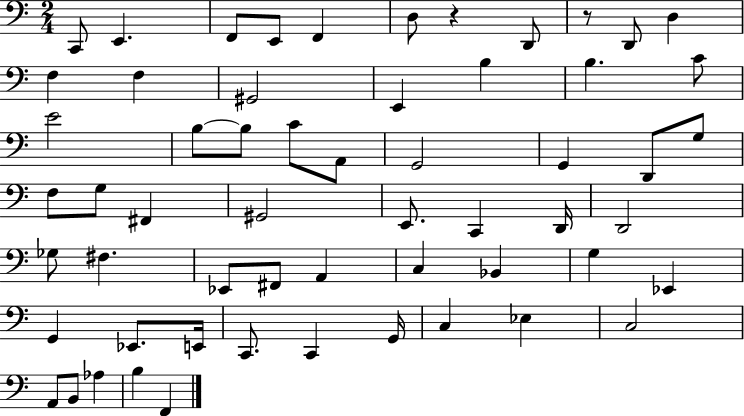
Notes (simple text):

C2/e E2/q. F2/e E2/e F2/q D3/e R/q D2/e R/e D2/e D3/q F3/q F3/q G#2/h E2/q B3/q B3/q. C4/e E4/h B3/e B3/e C4/e A2/e G2/h G2/q D2/e G3/e F3/e G3/e F#2/q G#2/h E2/e. C2/q D2/s D2/h Gb3/e F#3/q. Eb2/e F#2/e A2/q C3/q Bb2/q G3/q Eb2/q G2/q Eb2/e. E2/s C2/e. C2/q G2/s C3/q Eb3/q C3/h A2/e B2/e Ab3/q B3/q F2/q